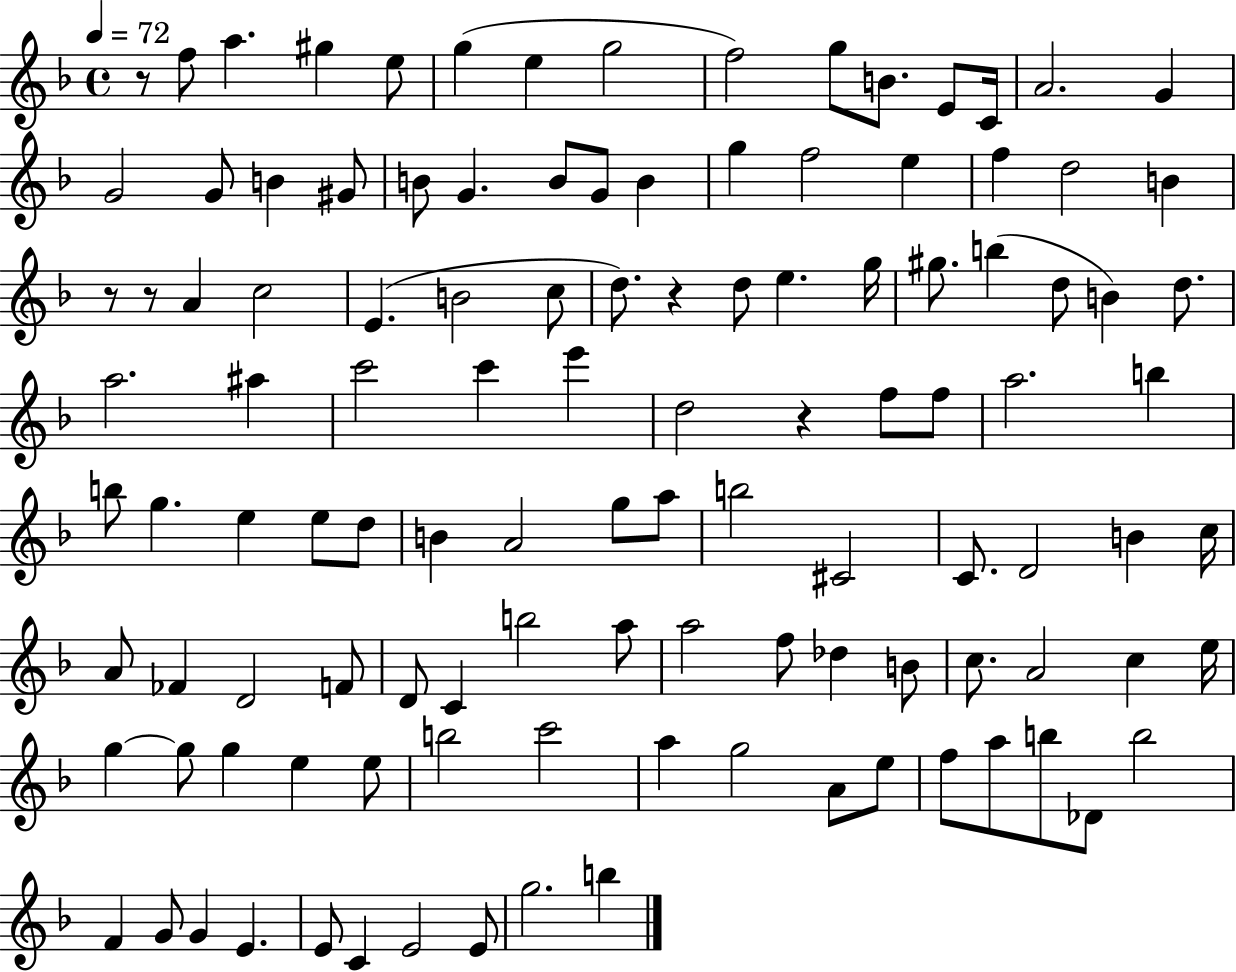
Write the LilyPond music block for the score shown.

{
  \clef treble
  \time 4/4
  \defaultTimeSignature
  \key f \major
  \tempo 4 = 72
  r8 f''8 a''4. gis''4 e''8 | g''4( e''4 g''2 | f''2) g''8 b'8. e'8 c'16 | a'2. g'4 | \break g'2 g'8 b'4 gis'8 | b'8 g'4. b'8 g'8 b'4 | g''4 f''2 e''4 | f''4 d''2 b'4 | \break r8 r8 a'4 c''2 | e'4.( b'2 c''8 | d''8.) r4 d''8 e''4. g''16 | gis''8. b''4( d''8 b'4) d''8. | \break a''2. ais''4 | c'''2 c'''4 e'''4 | d''2 r4 f''8 f''8 | a''2. b''4 | \break b''8 g''4. e''4 e''8 d''8 | b'4 a'2 g''8 a''8 | b''2 cis'2 | c'8. d'2 b'4 c''16 | \break a'8 fes'4 d'2 f'8 | d'8 c'4 b''2 a''8 | a''2 f''8 des''4 b'8 | c''8. a'2 c''4 e''16 | \break g''4~ g''8 g''4 e''4 e''8 | b''2 c'''2 | a''4 g''2 a'8 e''8 | f''8 a''8 b''8 des'8 b''2 | \break f'4 g'8 g'4 e'4. | e'8 c'4 e'2 e'8 | g''2. b''4 | \bar "|."
}